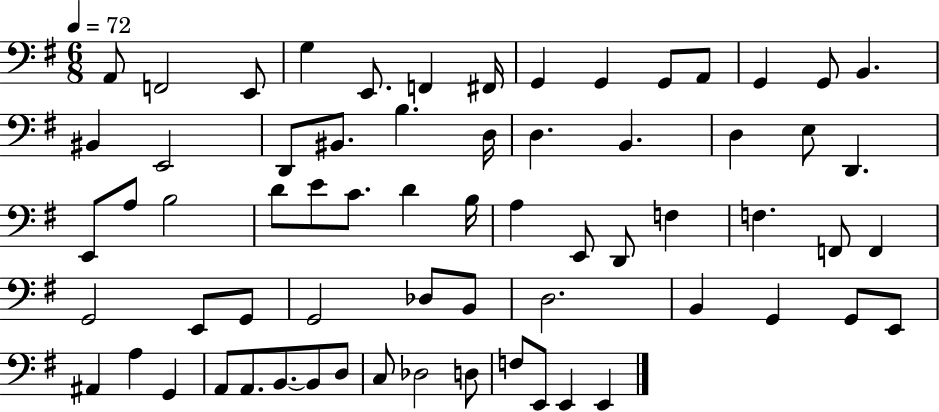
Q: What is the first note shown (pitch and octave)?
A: A2